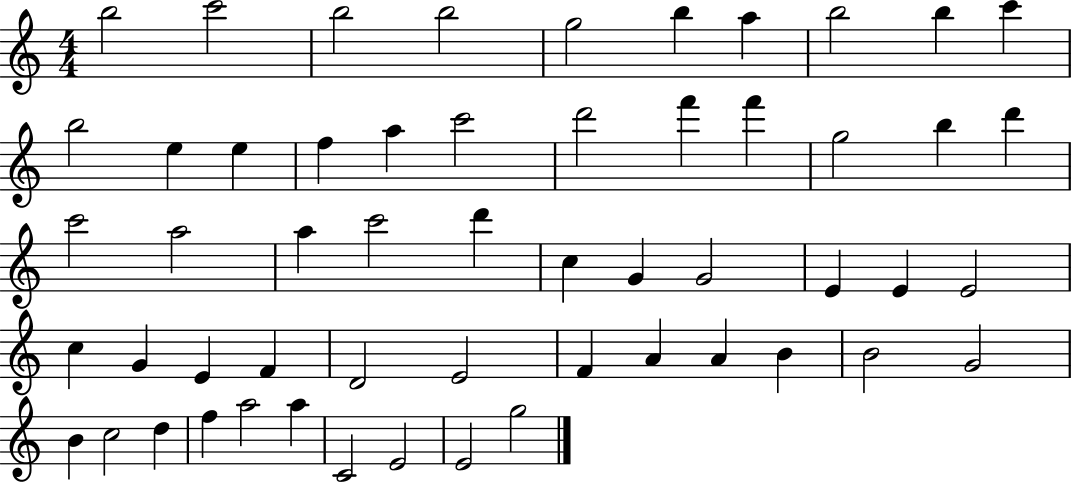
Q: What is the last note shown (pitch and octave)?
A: G5